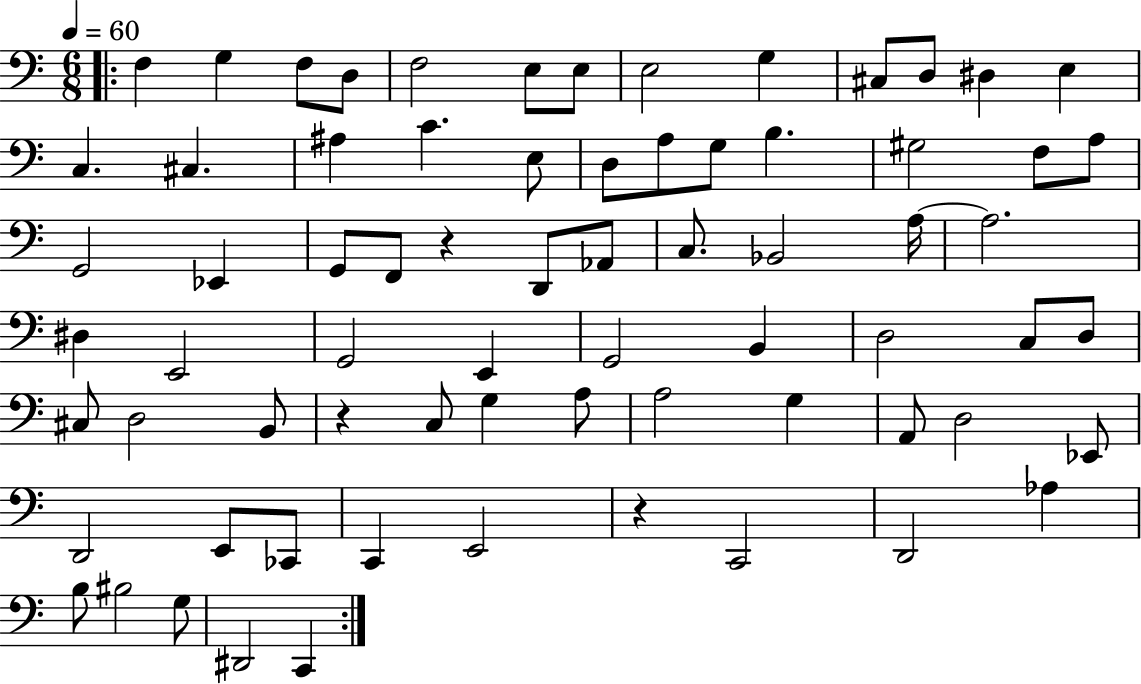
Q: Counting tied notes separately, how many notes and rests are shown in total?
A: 71